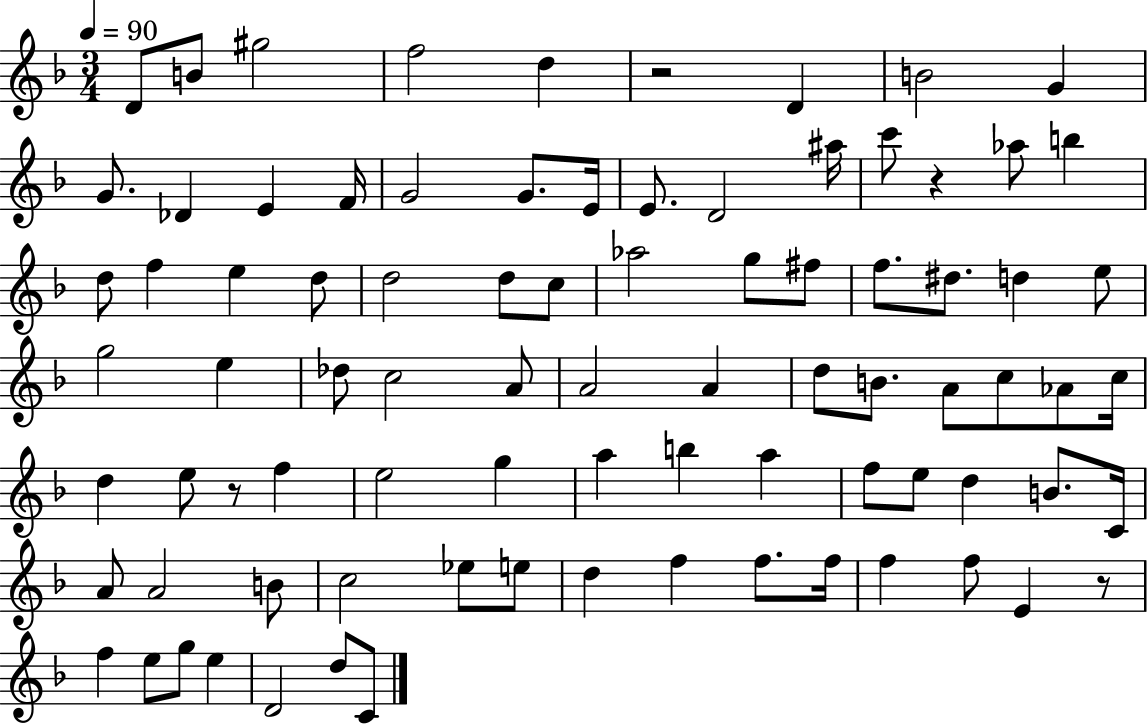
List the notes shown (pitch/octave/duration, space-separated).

D4/e B4/e G#5/h F5/h D5/q R/h D4/q B4/h G4/q G4/e. Db4/q E4/q F4/s G4/h G4/e. E4/s E4/e. D4/h A#5/s C6/e R/q Ab5/e B5/q D5/e F5/q E5/q D5/e D5/h D5/e C5/e Ab5/h G5/e F#5/e F5/e. D#5/e. D5/q E5/e G5/h E5/q Db5/e C5/h A4/e A4/h A4/q D5/e B4/e. A4/e C5/e Ab4/e C5/s D5/q E5/e R/e F5/q E5/h G5/q A5/q B5/q A5/q F5/e E5/e D5/q B4/e. C4/s A4/e A4/h B4/e C5/h Eb5/e E5/e D5/q F5/q F5/e. F5/s F5/q F5/e E4/q R/e F5/q E5/e G5/e E5/q D4/h D5/e C4/e